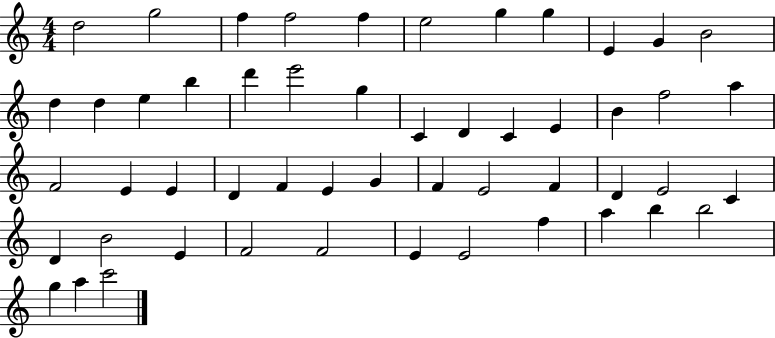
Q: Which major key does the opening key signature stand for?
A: C major